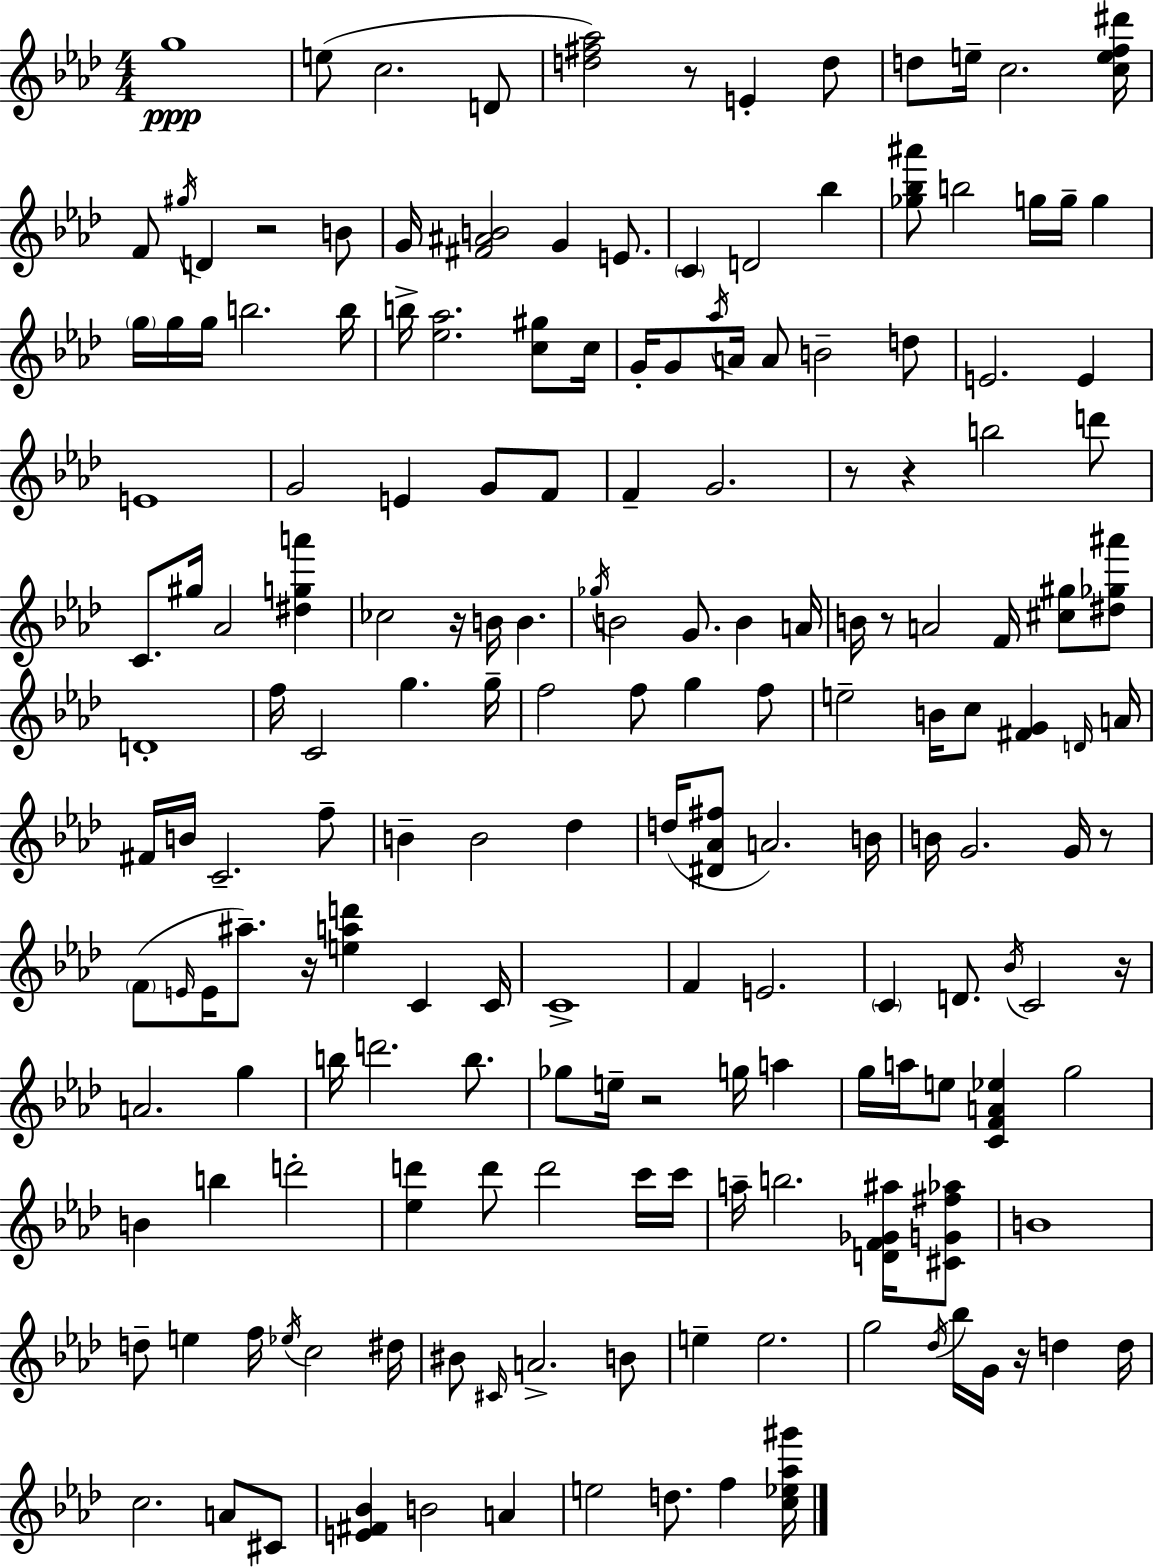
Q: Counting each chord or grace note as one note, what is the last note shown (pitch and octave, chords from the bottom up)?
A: [C5,Eb5,Ab5,G#6]